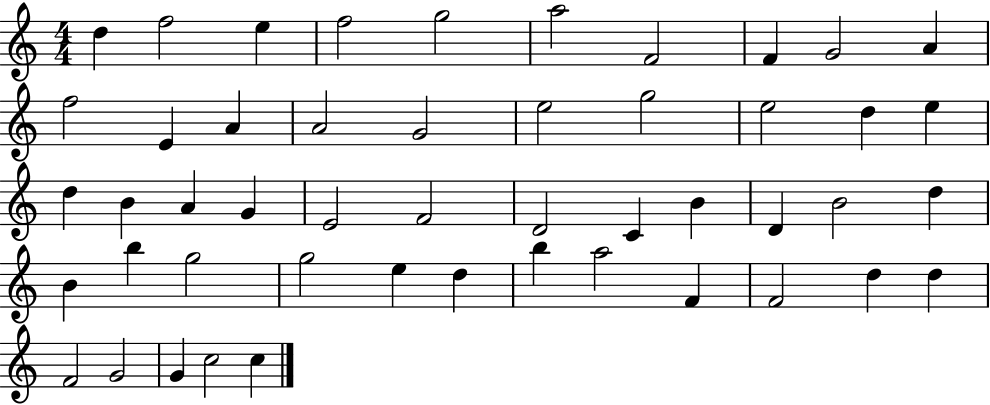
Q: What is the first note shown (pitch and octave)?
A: D5